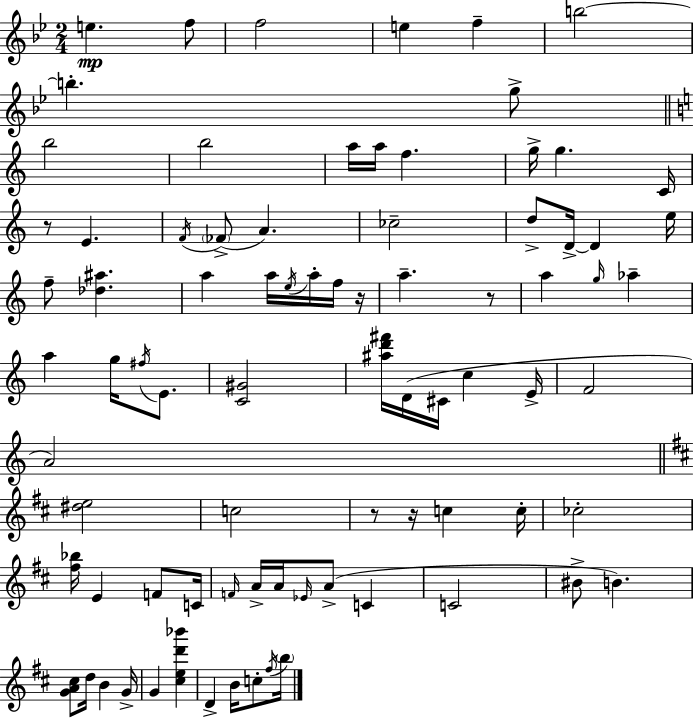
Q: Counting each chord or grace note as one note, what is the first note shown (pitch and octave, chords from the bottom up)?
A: E5